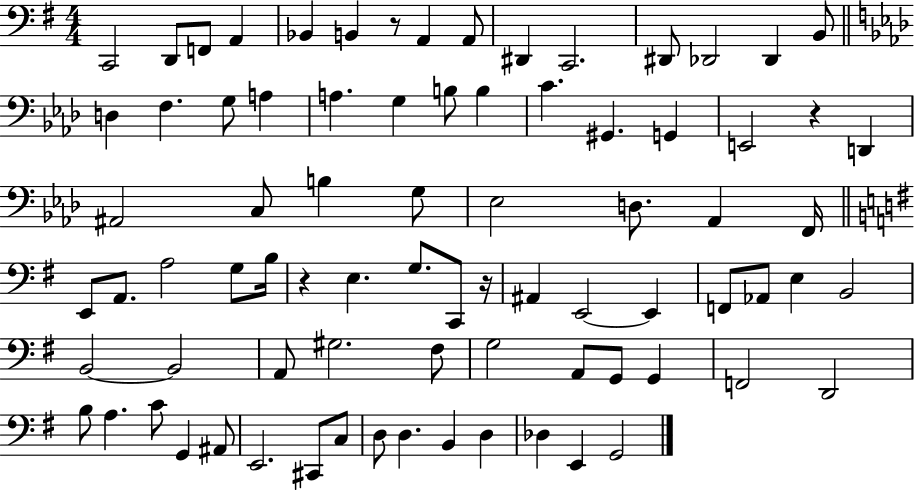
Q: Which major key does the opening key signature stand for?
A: G major